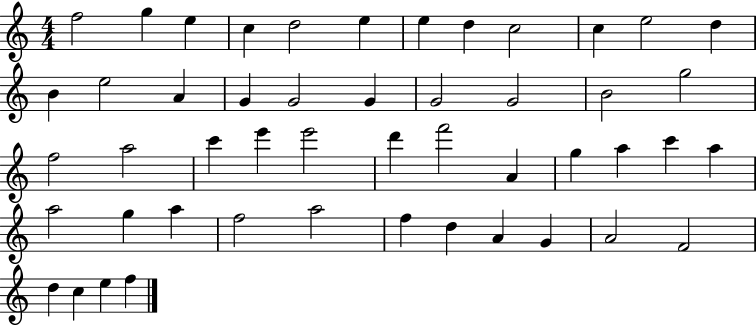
{
  \clef treble
  \numericTimeSignature
  \time 4/4
  \key c \major
  f''2 g''4 e''4 | c''4 d''2 e''4 | e''4 d''4 c''2 | c''4 e''2 d''4 | \break b'4 e''2 a'4 | g'4 g'2 g'4 | g'2 g'2 | b'2 g''2 | \break f''2 a''2 | c'''4 e'''4 e'''2 | d'''4 f'''2 a'4 | g''4 a''4 c'''4 a''4 | \break a''2 g''4 a''4 | f''2 a''2 | f''4 d''4 a'4 g'4 | a'2 f'2 | \break d''4 c''4 e''4 f''4 | \bar "|."
}